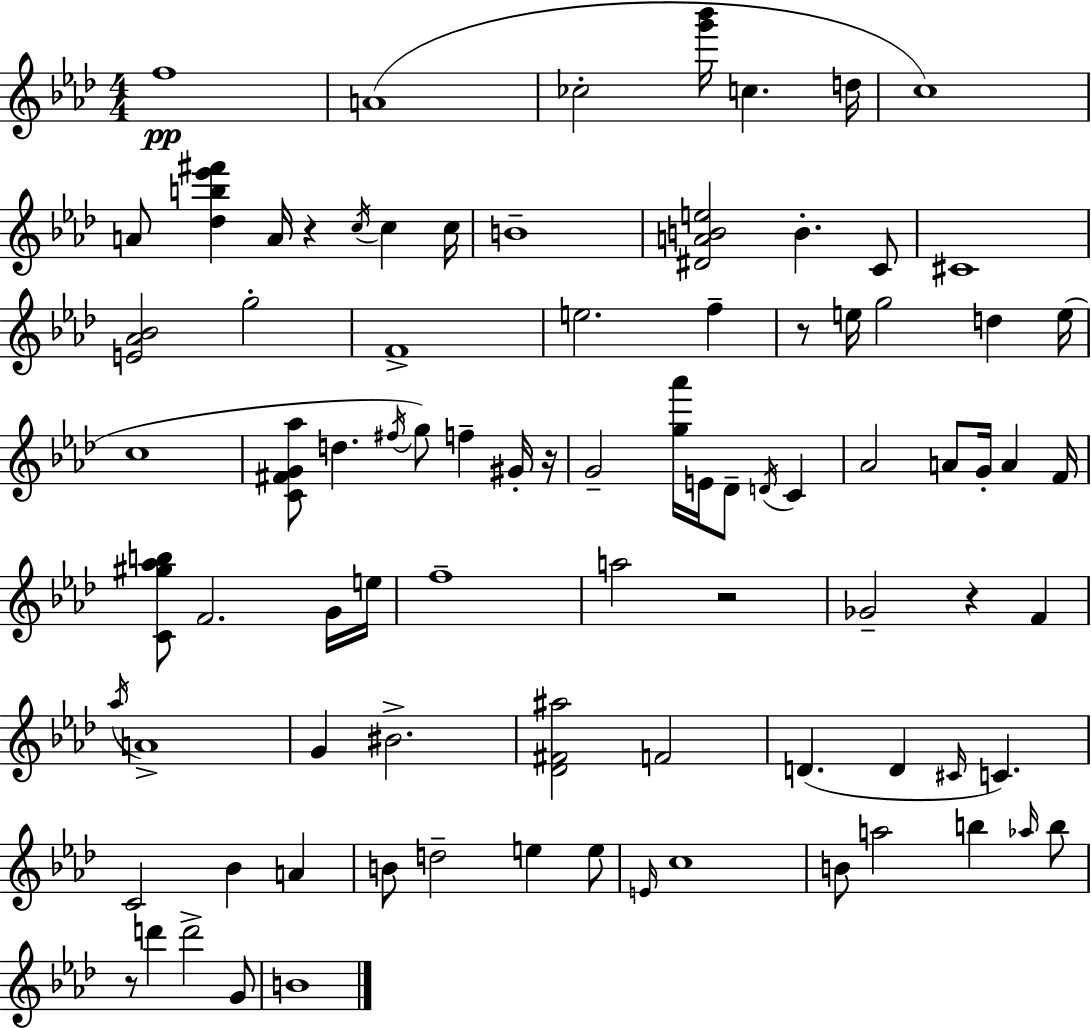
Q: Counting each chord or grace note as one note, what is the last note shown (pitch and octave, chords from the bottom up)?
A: B4